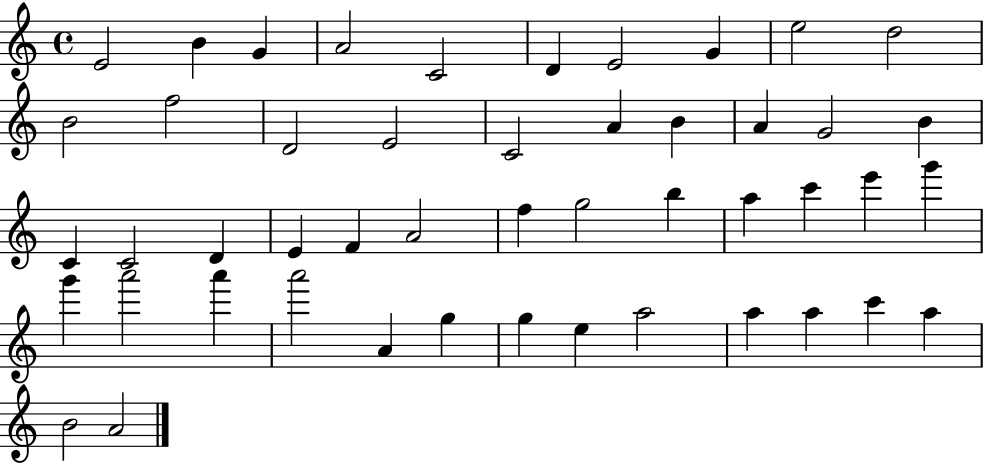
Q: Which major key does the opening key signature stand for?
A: C major